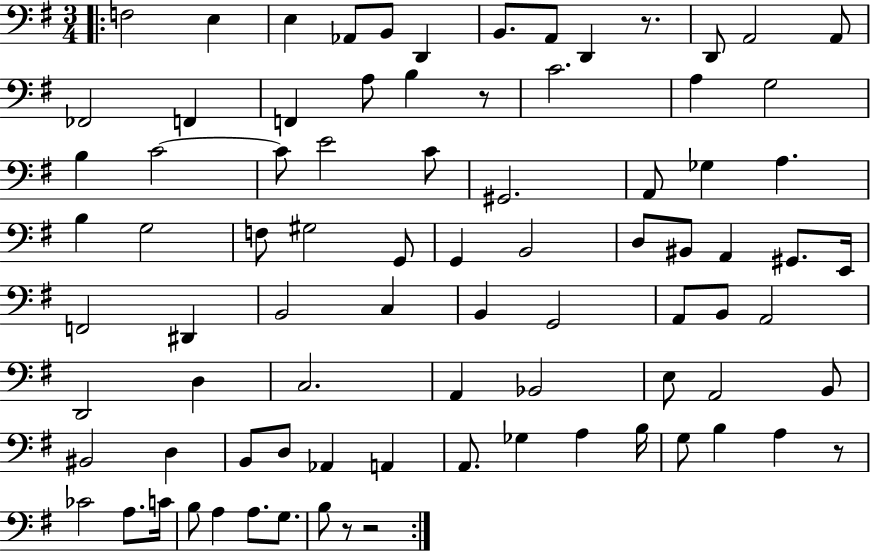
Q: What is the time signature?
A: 3/4